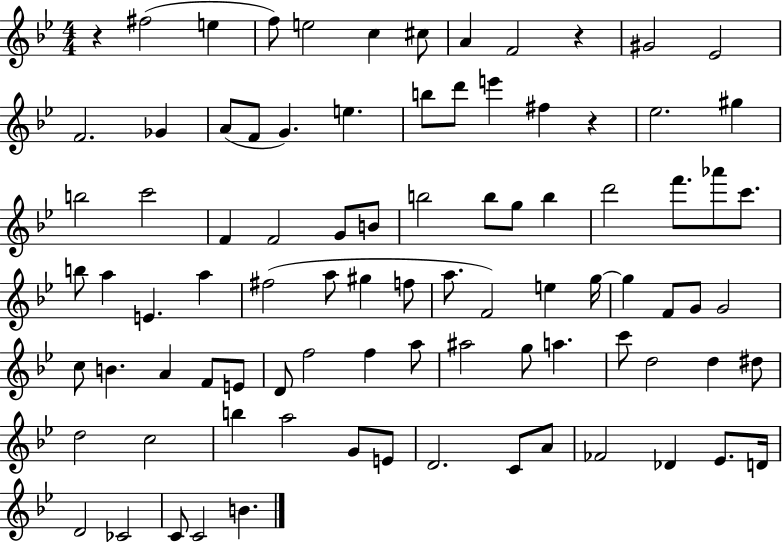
R/q F#5/h E5/q F5/e E5/h C5/q C#5/e A4/q F4/h R/q G#4/h Eb4/h F4/h. Gb4/q A4/e F4/e G4/q. E5/q. B5/e D6/e E6/q F#5/q R/q Eb5/h. G#5/q B5/h C6/h F4/q F4/h G4/e B4/e B5/h B5/e G5/e B5/q D6/h F6/e. Ab6/e C6/e. B5/e A5/q E4/q. A5/q F#5/h A5/e G#5/q F5/e A5/e. F4/h E5/q G5/s G5/q F4/e G4/e G4/h C5/e B4/q. A4/q F4/e E4/e D4/e F5/h F5/q A5/e A#5/h G5/e A5/q. C6/e D5/h D5/q D#5/e D5/h C5/h B5/q A5/h G4/e E4/e D4/h. C4/e A4/e Fb4/h Db4/q Eb4/e. D4/s D4/h Cb4/h C4/e C4/h B4/q.